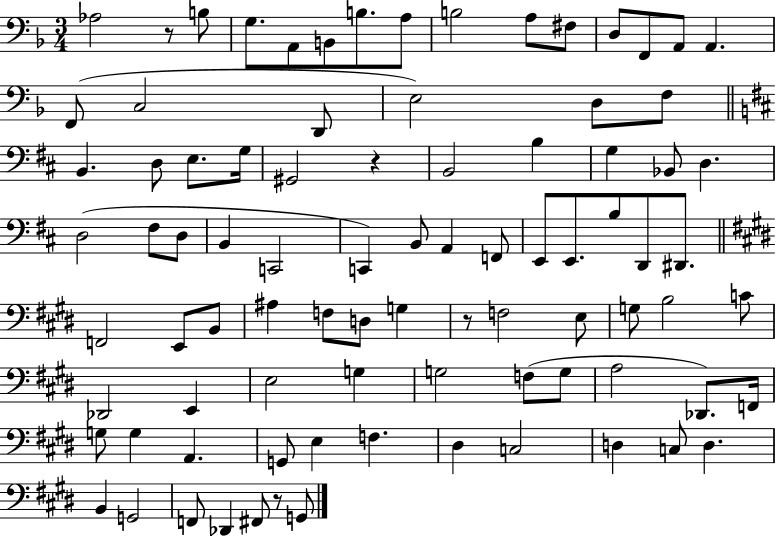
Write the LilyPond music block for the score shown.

{
  \clef bass
  \numericTimeSignature
  \time 3/4
  \key f \major
  aes2 r8 b8 | g8. a,8 b,8 b8. a8 | b2 a8 fis8 | d8 f,8 a,8 a,4. | \break f,8( c2 d,8 | e2) d8 f8 | \bar "||" \break \key b \minor b,4. d8 e8. g16 | gis,2 r4 | b,2 b4 | g4 bes,8 d4. | \break d2( fis8 d8 | b,4 c,2 | c,4) b,8 a,4 f,8 | e,8 e,8. b8 d,8 dis,8. | \break \bar "||" \break \key e \major f,2 e,8 b,8 | ais4 f8 d8 g4 | r8 f2 e8 | g8 b2 c'8 | \break des,2 e,4 | e2 g4 | g2 f8( g8 | a2 des,8.) f,16 | \break g8 g4 a,4. | g,8 e4 f4. | dis4 c2 | d4 c8 d4. | \break b,4 g,2 | f,8 des,4 fis,8 r8 g,8 | \bar "|."
}